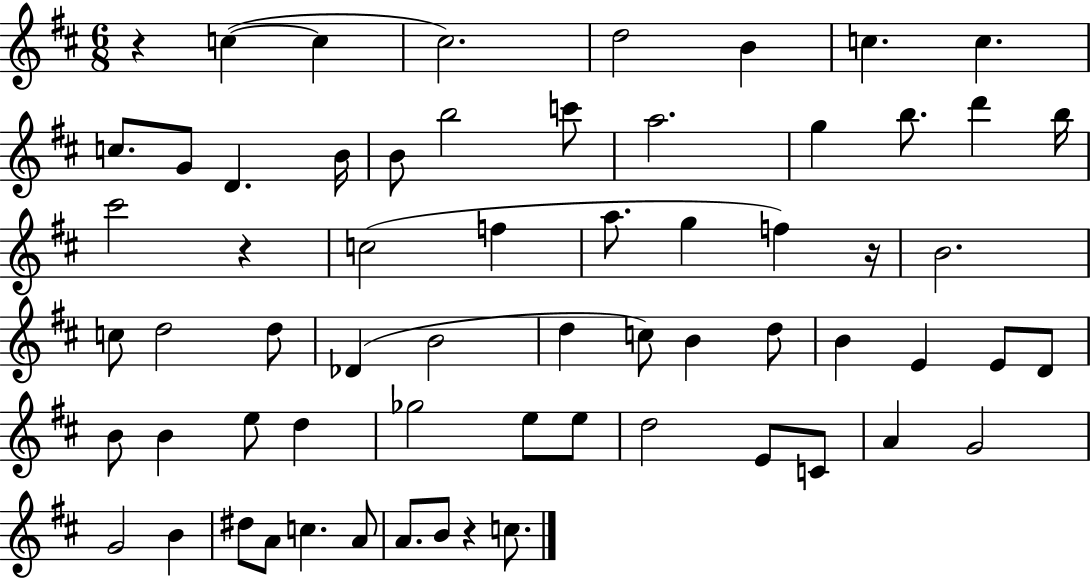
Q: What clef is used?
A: treble